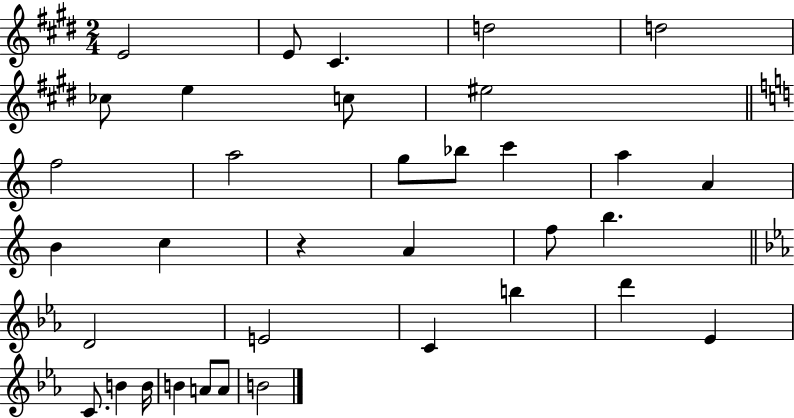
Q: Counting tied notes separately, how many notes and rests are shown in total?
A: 35